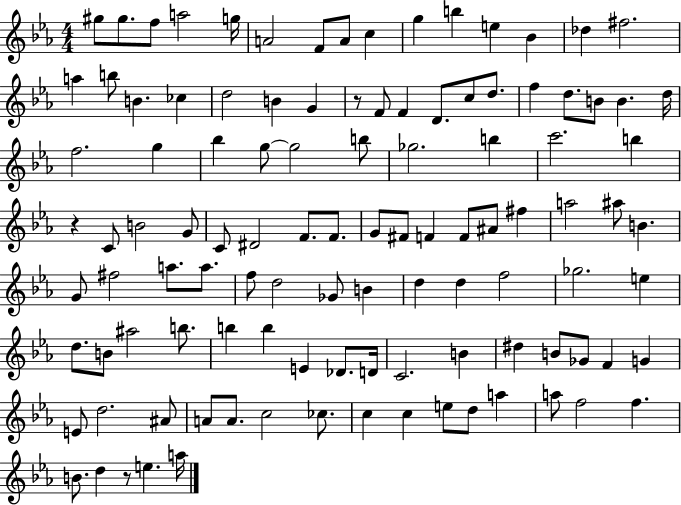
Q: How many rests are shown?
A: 3